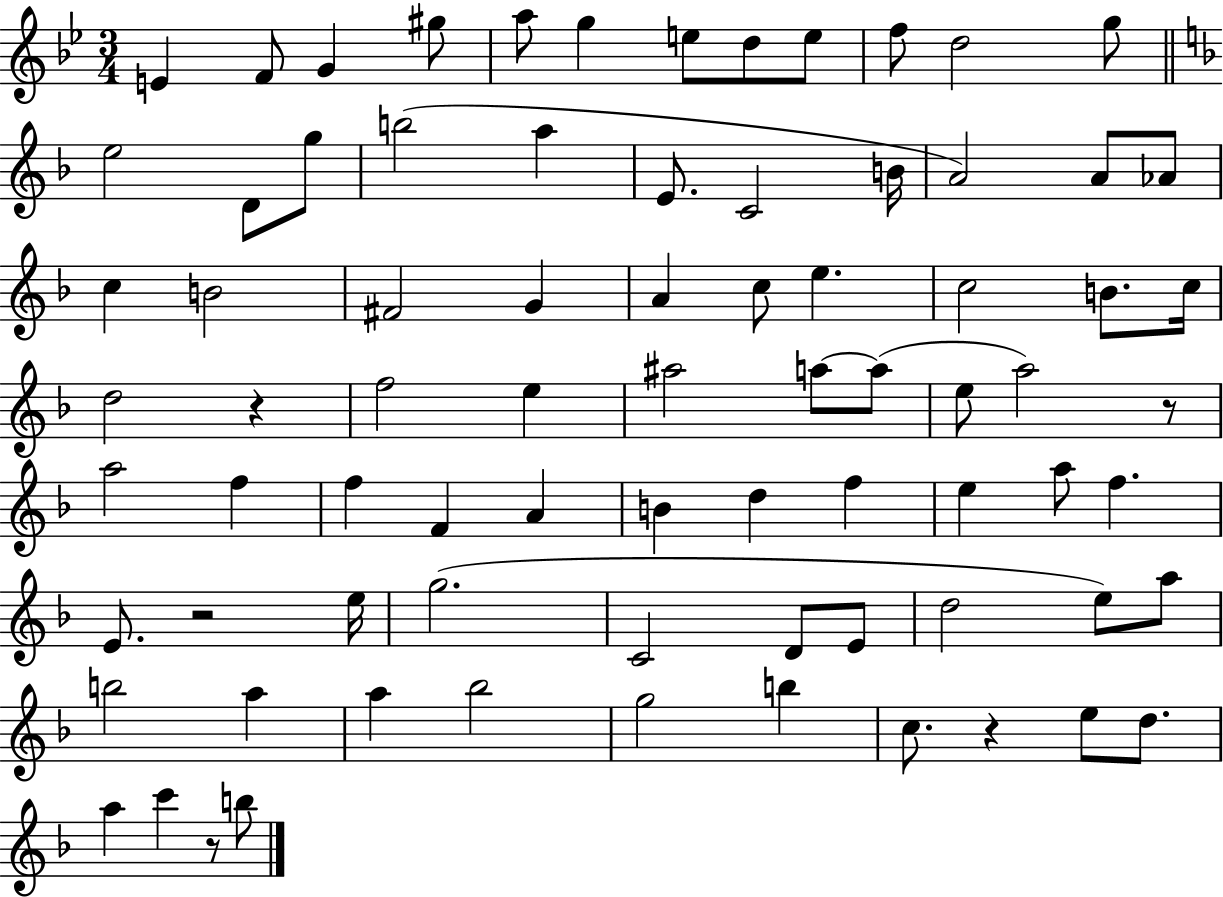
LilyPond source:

{
  \clef treble
  \numericTimeSignature
  \time 3/4
  \key bes \major
  e'4 f'8 g'4 gis''8 | a''8 g''4 e''8 d''8 e''8 | f''8 d''2 g''8 | \bar "||" \break \key f \major e''2 d'8 g''8 | b''2( a''4 | e'8. c'2 b'16 | a'2) a'8 aes'8 | \break c''4 b'2 | fis'2 g'4 | a'4 c''8 e''4. | c''2 b'8. c''16 | \break d''2 r4 | f''2 e''4 | ais''2 a''8~ a''8( | e''8 a''2) r8 | \break a''2 f''4 | f''4 f'4 a'4 | b'4 d''4 f''4 | e''4 a''8 f''4. | \break e'8. r2 e''16 | g''2.( | c'2 d'8 e'8 | d''2 e''8) a''8 | \break b''2 a''4 | a''4 bes''2 | g''2 b''4 | c''8. r4 e''8 d''8. | \break a''4 c'''4 r8 b''8 | \bar "|."
}